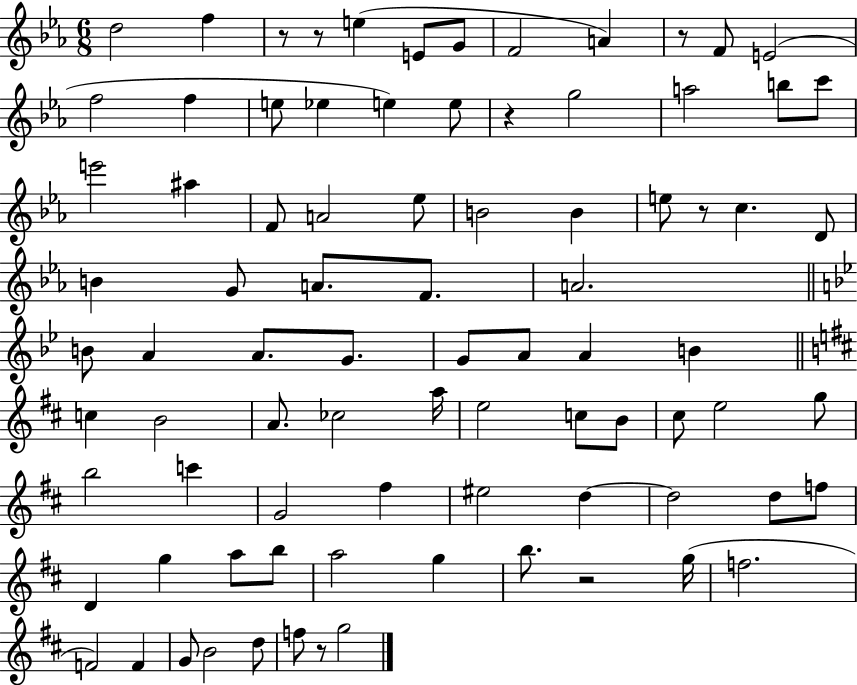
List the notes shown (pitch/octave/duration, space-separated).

D5/h F5/q R/e R/e E5/q E4/e G4/e F4/h A4/q R/e F4/e E4/h F5/h F5/q E5/e Eb5/q E5/q E5/e R/q G5/h A5/h B5/e C6/e E6/h A#5/q F4/e A4/h Eb5/e B4/h B4/q E5/e R/e C5/q. D4/e B4/q G4/e A4/e. F4/e. A4/h. B4/e A4/q A4/e. G4/e. G4/e A4/e A4/q B4/q C5/q B4/h A4/e. Cb5/h A5/s E5/h C5/e B4/e C#5/e E5/h G5/e B5/h C6/q G4/h F#5/q E#5/h D5/q D5/h D5/e F5/e D4/q G5/q A5/e B5/e A5/h G5/q B5/e. R/h G5/s F5/h. F4/h F4/q G4/e B4/h D5/e F5/e R/e G5/h